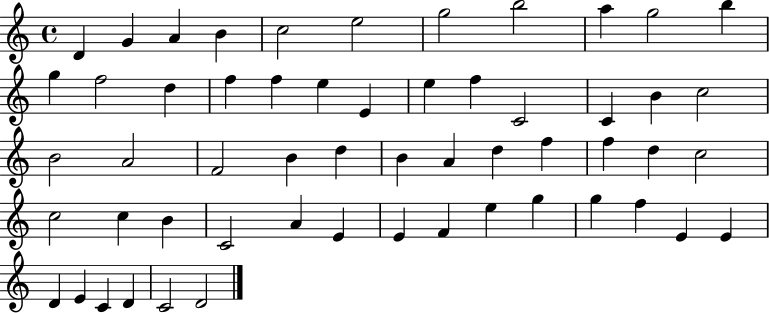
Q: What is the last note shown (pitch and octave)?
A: D4